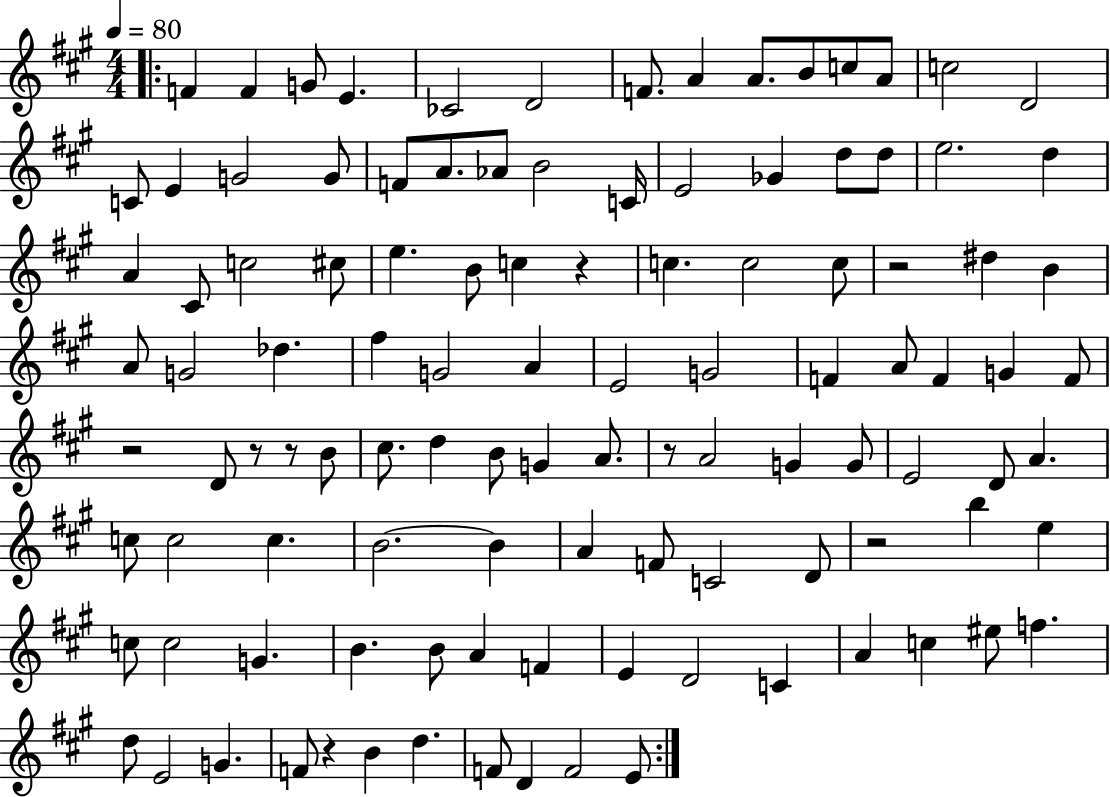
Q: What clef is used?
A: treble